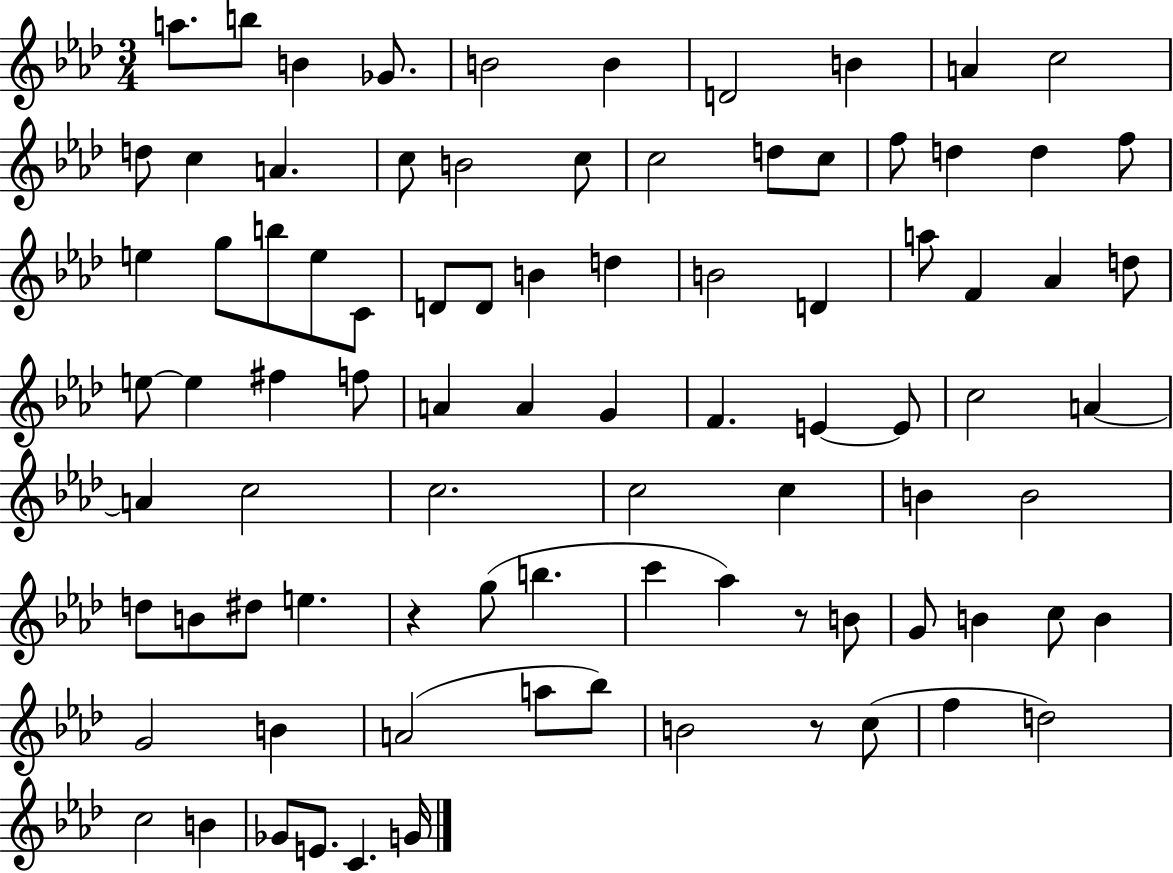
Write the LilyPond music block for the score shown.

{
  \clef treble
  \numericTimeSignature
  \time 3/4
  \key aes \major
  a''8. b''8 b'4 ges'8. | b'2 b'4 | d'2 b'4 | a'4 c''2 | \break d''8 c''4 a'4. | c''8 b'2 c''8 | c''2 d''8 c''8 | f''8 d''4 d''4 f''8 | \break e''4 g''8 b''8 e''8 c'8 | d'8 d'8 b'4 d''4 | b'2 d'4 | a''8 f'4 aes'4 d''8 | \break e''8~ e''4 fis''4 f''8 | a'4 a'4 g'4 | f'4. e'4~ e'8 | c''2 a'4~ | \break a'4 c''2 | c''2. | c''2 c''4 | b'4 b'2 | \break d''8 b'8 dis''8 e''4. | r4 g''8( b''4. | c'''4 aes''4) r8 b'8 | g'8 b'4 c''8 b'4 | \break g'2 b'4 | a'2( a''8 bes''8) | b'2 r8 c''8( | f''4 d''2) | \break c''2 b'4 | ges'8 e'8. c'4. g'16 | \bar "|."
}